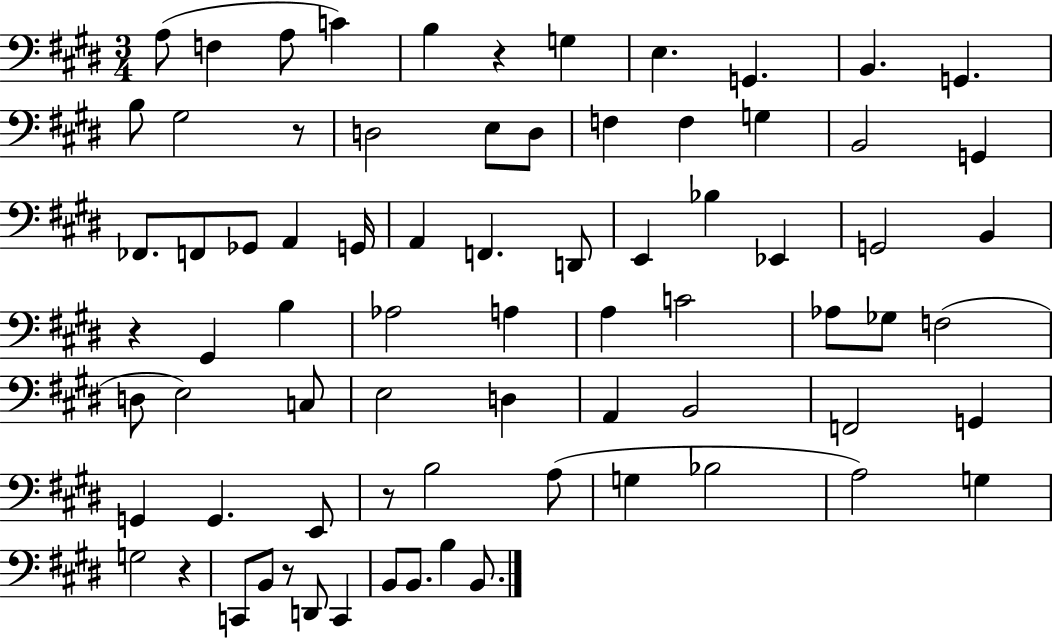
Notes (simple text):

A3/e F3/q A3/e C4/q B3/q R/q G3/q E3/q. G2/q. B2/q. G2/q. B3/e G#3/h R/e D3/h E3/e D3/e F3/q F3/q G3/q B2/h G2/q Fb2/e. F2/e Gb2/e A2/q G2/s A2/q F2/q. D2/e E2/q Bb3/q Eb2/q G2/h B2/q R/q G#2/q B3/q Ab3/h A3/q A3/q C4/h Ab3/e Gb3/e F3/h D3/e E3/h C3/e E3/h D3/q A2/q B2/h F2/h G2/q G2/q G2/q. E2/e R/e B3/h A3/e G3/q Bb3/h A3/h G3/q G3/h R/q C2/e B2/e R/e D2/e C2/q B2/e B2/e. B3/q B2/e.